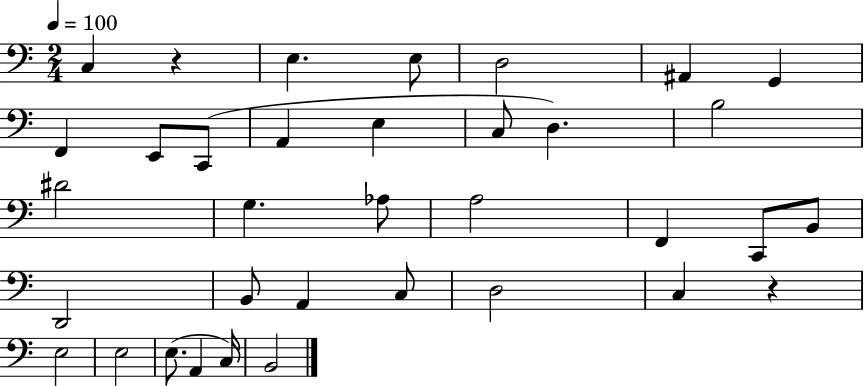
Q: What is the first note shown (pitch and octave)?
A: C3